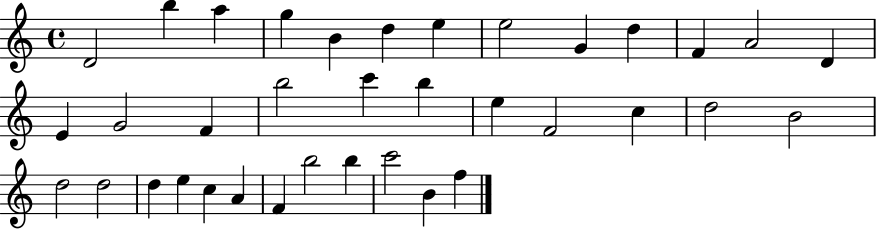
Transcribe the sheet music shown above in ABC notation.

X:1
T:
M:C
L:1/8
K:C
D4 b2 a2 | g2 B2 d2 e2 | e4 G2 d2 | F2 A4 D2 |
E2 G4 F2 | b4 c'2 b2 | e2 F4 c2 | d4 B4 |
d4 d4 | d2 e2 c2 A2 | F2 b4 b2 | c'4 B2 f2 |]